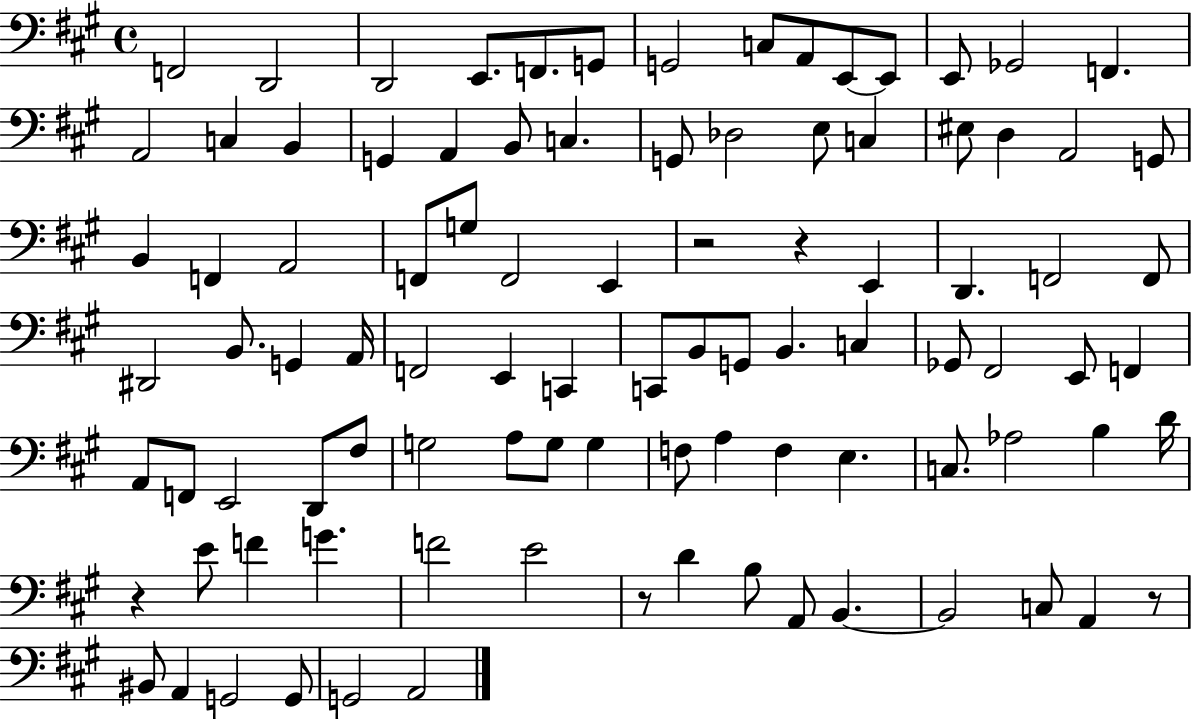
F2/h D2/h D2/h E2/e. F2/e. G2/e G2/h C3/e A2/e E2/e E2/e E2/e Gb2/h F2/q. A2/h C3/q B2/q G2/q A2/q B2/e C3/q. G2/e Db3/h E3/e C3/q E#3/e D3/q A2/h G2/e B2/q F2/q A2/h F2/e G3/e F2/h E2/q R/h R/q E2/q D2/q. F2/h F2/e D#2/h B2/e. G2/q A2/s F2/h E2/q C2/q C2/e B2/e G2/e B2/q. C3/q Gb2/e F#2/h E2/e F2/q A2/e F2/e E2/h D2/e F#3/e G3/h A3/e G3/e G3/q F3/e A3/q F3/q E3/q. C3/e. Ab3/h B3/q D4/s R/q E4/e F4/q G4/q. F4/h E4/h R/e D4/q B3/e A2/e B2/q. B2/h C3/e A2/q R/e B#2/e A2/q G2/h G2/e G2/h A2/h